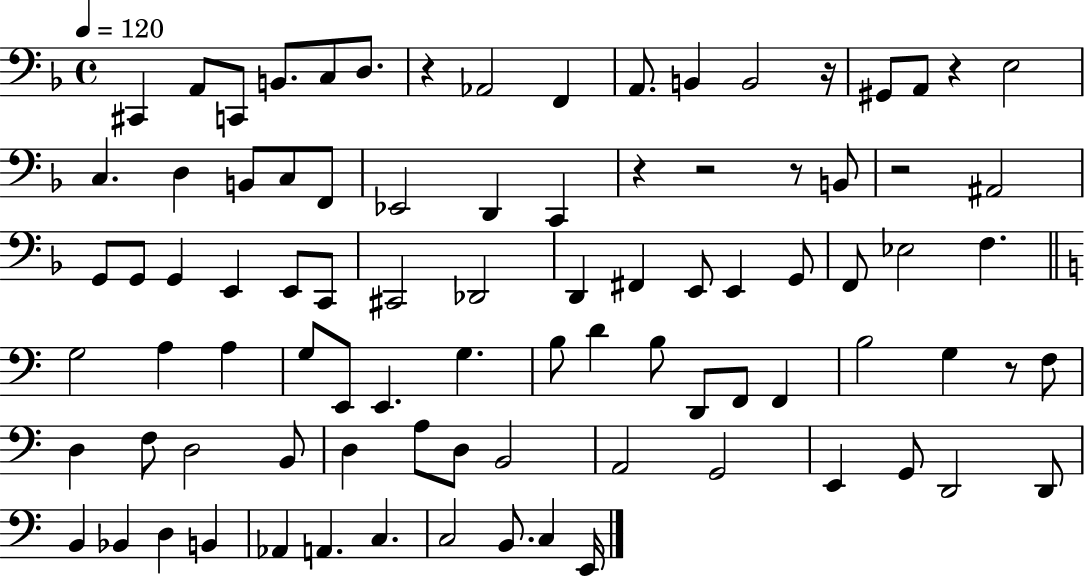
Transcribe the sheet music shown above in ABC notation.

X:1
T:
M:C
L:1/8
Q:1/4=120
K:F clef=bass
^C,,2 A,, =C,, =B,,3/2 =C, D,3/2 | z2 _A,,4 F,,2 | A,,3/2 =B,,2 =B,,4 z/2 | ^G,, A,, z2 E,4 |
C,3 D,2 =B,, C, F,, | _E,,4 D,,2 C,,2 | z2 z4 z =B,, | z4 ^A,,4 |
G,, G,, G,,2 E,,2 E,, C,, | ^C,,4 _D,,4 | D,,2 ^F,,2 E,, E,,2 G,, | F,, _E,4 F,3 ||
K:C clef=bass
G,4 A,2 A,2 | G, E,, E,,3 G,3 | B, D2 B, D,, F,, F,,2 | B,4 G,2 z F, |
D,2 F, D,4 B,, | D,2 A, D, B,,4 | A,,4 G,,4 | E,,2 G,, D,,4 D,, |
B,,2 _B,,2 D,2 =B,,2 | _A,,2 =A,,3 C,3 | C,4 B,,3/2 C,2 E,,/2 |]